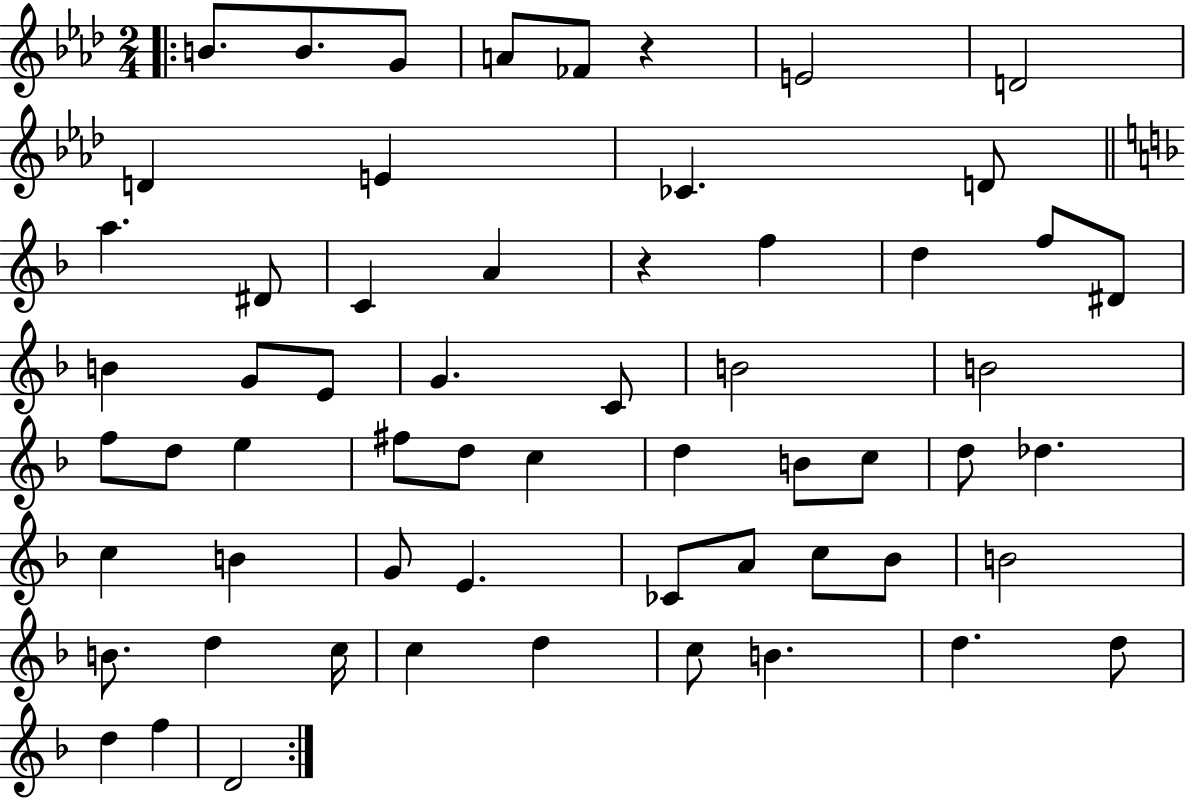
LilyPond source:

{
  \clef treble
  \numericTimeSignature
  \time 2/4
  \key aes \major
  \repeat volta 2 { \bar ".|:" b'8. b'8. g'8 | a'8 fes'8 r4 | e'2 | d'2 | \break d'4 e'4 | ces'4. d'8 | \bar "||" \break \key f \major a''4. dis'8 | c'4 a'4 | r4 f''4 | d''4 f''8 dis'8 | \break b'4 g'8 e'8 | g'4. c'8 | b'2 | b'2 | \break f''8 d''8 e''4 | fis''8 d''8 c''4 | d''4 b'8 c''8 | d''8 des''4. | \break c''4 b'4 | g'8 e'4. | ces'8 a'8 c''8 bes'8 | b'2 | \break b'8. d''4 c''16 | c''4 d''4 | c''8 b'4. | d''4. d''8 | \break d''4 f''4 | d'2 | }
}